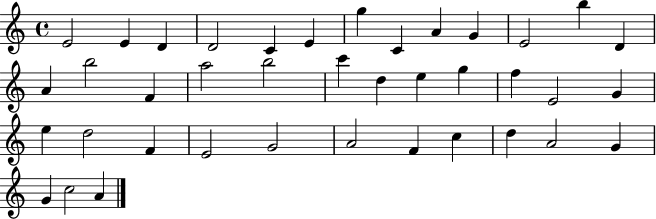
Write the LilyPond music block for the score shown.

{
  \clef treble
  \time 4/4
  \defaultTimeSignature
  \key c \major
  e'2 e'4 d'4 | d'2 c'4 e'4 | g''4 c'4 a'4 g'4 | e'2 b''4 d'4 | \break a'4 b''2 f'4 | a''2 b''2 | c'''4 d''4 e''4 g''4 | f''4 e'2 g'4 | \break e''4 d''2 f'4 | e'2 g'2 | a'2 f'4 c''4 | d''4 a'2 g'4 | \break g'4 c''2 a'4 | \bar "|."
}